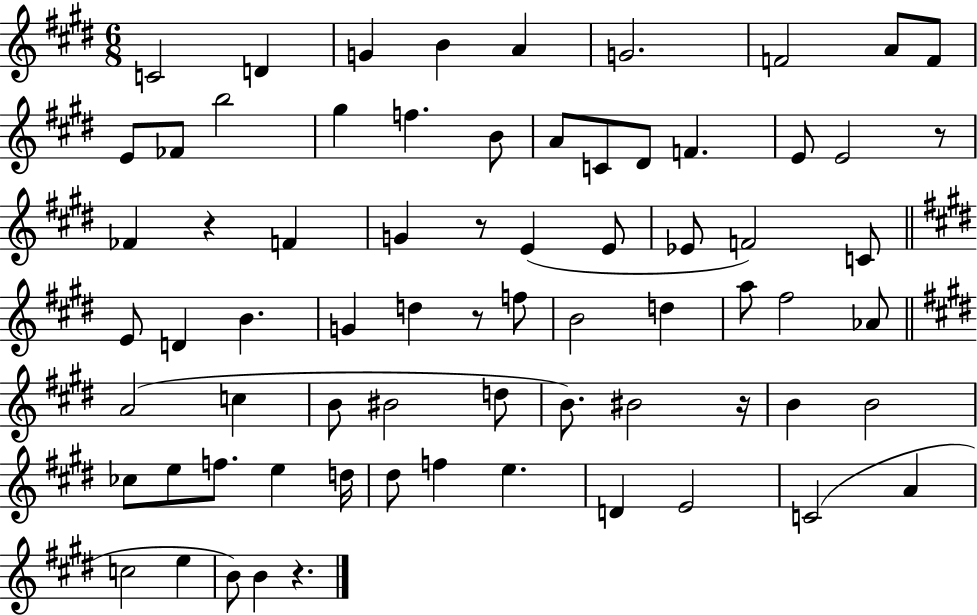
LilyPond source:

{
  \clef treble
  \numericTimeSignature
  \time 6/8
  \key e \major
  c'2 d'4 | g'4 b'4 a'4 | g'2. | f'2 a'8 f'8 | \break e'8 fes'8 b''2 | gis''4 f''4. b'8 | a'8 c'8 dis'8 f'4. | e'8 e'2 r8 | \break fes'4 r4 f'4 | g'4 r8 e'4( e'8 | ees'8 f'2) c'8 | \bar "||" \break \key e \major e'8 d'4 b'4. | g'4 d''4 r8 f''8 | b'2 d''4 | a''8 fis''2 aes'8 | \break \bar "||" \break \key e \major a'2( c''4 | b'8 bis'2 d''8 | b'8.) bis'2 r16 | b'4 b'2 | \break ces''8 e''8 f''8. e''4 d''16 | dis''8 f''4 e''4. | d'4 e'2 | c'2( a'4 | \break c''2 e''4 | b'8) b'4 r4. | \bar "|."
}